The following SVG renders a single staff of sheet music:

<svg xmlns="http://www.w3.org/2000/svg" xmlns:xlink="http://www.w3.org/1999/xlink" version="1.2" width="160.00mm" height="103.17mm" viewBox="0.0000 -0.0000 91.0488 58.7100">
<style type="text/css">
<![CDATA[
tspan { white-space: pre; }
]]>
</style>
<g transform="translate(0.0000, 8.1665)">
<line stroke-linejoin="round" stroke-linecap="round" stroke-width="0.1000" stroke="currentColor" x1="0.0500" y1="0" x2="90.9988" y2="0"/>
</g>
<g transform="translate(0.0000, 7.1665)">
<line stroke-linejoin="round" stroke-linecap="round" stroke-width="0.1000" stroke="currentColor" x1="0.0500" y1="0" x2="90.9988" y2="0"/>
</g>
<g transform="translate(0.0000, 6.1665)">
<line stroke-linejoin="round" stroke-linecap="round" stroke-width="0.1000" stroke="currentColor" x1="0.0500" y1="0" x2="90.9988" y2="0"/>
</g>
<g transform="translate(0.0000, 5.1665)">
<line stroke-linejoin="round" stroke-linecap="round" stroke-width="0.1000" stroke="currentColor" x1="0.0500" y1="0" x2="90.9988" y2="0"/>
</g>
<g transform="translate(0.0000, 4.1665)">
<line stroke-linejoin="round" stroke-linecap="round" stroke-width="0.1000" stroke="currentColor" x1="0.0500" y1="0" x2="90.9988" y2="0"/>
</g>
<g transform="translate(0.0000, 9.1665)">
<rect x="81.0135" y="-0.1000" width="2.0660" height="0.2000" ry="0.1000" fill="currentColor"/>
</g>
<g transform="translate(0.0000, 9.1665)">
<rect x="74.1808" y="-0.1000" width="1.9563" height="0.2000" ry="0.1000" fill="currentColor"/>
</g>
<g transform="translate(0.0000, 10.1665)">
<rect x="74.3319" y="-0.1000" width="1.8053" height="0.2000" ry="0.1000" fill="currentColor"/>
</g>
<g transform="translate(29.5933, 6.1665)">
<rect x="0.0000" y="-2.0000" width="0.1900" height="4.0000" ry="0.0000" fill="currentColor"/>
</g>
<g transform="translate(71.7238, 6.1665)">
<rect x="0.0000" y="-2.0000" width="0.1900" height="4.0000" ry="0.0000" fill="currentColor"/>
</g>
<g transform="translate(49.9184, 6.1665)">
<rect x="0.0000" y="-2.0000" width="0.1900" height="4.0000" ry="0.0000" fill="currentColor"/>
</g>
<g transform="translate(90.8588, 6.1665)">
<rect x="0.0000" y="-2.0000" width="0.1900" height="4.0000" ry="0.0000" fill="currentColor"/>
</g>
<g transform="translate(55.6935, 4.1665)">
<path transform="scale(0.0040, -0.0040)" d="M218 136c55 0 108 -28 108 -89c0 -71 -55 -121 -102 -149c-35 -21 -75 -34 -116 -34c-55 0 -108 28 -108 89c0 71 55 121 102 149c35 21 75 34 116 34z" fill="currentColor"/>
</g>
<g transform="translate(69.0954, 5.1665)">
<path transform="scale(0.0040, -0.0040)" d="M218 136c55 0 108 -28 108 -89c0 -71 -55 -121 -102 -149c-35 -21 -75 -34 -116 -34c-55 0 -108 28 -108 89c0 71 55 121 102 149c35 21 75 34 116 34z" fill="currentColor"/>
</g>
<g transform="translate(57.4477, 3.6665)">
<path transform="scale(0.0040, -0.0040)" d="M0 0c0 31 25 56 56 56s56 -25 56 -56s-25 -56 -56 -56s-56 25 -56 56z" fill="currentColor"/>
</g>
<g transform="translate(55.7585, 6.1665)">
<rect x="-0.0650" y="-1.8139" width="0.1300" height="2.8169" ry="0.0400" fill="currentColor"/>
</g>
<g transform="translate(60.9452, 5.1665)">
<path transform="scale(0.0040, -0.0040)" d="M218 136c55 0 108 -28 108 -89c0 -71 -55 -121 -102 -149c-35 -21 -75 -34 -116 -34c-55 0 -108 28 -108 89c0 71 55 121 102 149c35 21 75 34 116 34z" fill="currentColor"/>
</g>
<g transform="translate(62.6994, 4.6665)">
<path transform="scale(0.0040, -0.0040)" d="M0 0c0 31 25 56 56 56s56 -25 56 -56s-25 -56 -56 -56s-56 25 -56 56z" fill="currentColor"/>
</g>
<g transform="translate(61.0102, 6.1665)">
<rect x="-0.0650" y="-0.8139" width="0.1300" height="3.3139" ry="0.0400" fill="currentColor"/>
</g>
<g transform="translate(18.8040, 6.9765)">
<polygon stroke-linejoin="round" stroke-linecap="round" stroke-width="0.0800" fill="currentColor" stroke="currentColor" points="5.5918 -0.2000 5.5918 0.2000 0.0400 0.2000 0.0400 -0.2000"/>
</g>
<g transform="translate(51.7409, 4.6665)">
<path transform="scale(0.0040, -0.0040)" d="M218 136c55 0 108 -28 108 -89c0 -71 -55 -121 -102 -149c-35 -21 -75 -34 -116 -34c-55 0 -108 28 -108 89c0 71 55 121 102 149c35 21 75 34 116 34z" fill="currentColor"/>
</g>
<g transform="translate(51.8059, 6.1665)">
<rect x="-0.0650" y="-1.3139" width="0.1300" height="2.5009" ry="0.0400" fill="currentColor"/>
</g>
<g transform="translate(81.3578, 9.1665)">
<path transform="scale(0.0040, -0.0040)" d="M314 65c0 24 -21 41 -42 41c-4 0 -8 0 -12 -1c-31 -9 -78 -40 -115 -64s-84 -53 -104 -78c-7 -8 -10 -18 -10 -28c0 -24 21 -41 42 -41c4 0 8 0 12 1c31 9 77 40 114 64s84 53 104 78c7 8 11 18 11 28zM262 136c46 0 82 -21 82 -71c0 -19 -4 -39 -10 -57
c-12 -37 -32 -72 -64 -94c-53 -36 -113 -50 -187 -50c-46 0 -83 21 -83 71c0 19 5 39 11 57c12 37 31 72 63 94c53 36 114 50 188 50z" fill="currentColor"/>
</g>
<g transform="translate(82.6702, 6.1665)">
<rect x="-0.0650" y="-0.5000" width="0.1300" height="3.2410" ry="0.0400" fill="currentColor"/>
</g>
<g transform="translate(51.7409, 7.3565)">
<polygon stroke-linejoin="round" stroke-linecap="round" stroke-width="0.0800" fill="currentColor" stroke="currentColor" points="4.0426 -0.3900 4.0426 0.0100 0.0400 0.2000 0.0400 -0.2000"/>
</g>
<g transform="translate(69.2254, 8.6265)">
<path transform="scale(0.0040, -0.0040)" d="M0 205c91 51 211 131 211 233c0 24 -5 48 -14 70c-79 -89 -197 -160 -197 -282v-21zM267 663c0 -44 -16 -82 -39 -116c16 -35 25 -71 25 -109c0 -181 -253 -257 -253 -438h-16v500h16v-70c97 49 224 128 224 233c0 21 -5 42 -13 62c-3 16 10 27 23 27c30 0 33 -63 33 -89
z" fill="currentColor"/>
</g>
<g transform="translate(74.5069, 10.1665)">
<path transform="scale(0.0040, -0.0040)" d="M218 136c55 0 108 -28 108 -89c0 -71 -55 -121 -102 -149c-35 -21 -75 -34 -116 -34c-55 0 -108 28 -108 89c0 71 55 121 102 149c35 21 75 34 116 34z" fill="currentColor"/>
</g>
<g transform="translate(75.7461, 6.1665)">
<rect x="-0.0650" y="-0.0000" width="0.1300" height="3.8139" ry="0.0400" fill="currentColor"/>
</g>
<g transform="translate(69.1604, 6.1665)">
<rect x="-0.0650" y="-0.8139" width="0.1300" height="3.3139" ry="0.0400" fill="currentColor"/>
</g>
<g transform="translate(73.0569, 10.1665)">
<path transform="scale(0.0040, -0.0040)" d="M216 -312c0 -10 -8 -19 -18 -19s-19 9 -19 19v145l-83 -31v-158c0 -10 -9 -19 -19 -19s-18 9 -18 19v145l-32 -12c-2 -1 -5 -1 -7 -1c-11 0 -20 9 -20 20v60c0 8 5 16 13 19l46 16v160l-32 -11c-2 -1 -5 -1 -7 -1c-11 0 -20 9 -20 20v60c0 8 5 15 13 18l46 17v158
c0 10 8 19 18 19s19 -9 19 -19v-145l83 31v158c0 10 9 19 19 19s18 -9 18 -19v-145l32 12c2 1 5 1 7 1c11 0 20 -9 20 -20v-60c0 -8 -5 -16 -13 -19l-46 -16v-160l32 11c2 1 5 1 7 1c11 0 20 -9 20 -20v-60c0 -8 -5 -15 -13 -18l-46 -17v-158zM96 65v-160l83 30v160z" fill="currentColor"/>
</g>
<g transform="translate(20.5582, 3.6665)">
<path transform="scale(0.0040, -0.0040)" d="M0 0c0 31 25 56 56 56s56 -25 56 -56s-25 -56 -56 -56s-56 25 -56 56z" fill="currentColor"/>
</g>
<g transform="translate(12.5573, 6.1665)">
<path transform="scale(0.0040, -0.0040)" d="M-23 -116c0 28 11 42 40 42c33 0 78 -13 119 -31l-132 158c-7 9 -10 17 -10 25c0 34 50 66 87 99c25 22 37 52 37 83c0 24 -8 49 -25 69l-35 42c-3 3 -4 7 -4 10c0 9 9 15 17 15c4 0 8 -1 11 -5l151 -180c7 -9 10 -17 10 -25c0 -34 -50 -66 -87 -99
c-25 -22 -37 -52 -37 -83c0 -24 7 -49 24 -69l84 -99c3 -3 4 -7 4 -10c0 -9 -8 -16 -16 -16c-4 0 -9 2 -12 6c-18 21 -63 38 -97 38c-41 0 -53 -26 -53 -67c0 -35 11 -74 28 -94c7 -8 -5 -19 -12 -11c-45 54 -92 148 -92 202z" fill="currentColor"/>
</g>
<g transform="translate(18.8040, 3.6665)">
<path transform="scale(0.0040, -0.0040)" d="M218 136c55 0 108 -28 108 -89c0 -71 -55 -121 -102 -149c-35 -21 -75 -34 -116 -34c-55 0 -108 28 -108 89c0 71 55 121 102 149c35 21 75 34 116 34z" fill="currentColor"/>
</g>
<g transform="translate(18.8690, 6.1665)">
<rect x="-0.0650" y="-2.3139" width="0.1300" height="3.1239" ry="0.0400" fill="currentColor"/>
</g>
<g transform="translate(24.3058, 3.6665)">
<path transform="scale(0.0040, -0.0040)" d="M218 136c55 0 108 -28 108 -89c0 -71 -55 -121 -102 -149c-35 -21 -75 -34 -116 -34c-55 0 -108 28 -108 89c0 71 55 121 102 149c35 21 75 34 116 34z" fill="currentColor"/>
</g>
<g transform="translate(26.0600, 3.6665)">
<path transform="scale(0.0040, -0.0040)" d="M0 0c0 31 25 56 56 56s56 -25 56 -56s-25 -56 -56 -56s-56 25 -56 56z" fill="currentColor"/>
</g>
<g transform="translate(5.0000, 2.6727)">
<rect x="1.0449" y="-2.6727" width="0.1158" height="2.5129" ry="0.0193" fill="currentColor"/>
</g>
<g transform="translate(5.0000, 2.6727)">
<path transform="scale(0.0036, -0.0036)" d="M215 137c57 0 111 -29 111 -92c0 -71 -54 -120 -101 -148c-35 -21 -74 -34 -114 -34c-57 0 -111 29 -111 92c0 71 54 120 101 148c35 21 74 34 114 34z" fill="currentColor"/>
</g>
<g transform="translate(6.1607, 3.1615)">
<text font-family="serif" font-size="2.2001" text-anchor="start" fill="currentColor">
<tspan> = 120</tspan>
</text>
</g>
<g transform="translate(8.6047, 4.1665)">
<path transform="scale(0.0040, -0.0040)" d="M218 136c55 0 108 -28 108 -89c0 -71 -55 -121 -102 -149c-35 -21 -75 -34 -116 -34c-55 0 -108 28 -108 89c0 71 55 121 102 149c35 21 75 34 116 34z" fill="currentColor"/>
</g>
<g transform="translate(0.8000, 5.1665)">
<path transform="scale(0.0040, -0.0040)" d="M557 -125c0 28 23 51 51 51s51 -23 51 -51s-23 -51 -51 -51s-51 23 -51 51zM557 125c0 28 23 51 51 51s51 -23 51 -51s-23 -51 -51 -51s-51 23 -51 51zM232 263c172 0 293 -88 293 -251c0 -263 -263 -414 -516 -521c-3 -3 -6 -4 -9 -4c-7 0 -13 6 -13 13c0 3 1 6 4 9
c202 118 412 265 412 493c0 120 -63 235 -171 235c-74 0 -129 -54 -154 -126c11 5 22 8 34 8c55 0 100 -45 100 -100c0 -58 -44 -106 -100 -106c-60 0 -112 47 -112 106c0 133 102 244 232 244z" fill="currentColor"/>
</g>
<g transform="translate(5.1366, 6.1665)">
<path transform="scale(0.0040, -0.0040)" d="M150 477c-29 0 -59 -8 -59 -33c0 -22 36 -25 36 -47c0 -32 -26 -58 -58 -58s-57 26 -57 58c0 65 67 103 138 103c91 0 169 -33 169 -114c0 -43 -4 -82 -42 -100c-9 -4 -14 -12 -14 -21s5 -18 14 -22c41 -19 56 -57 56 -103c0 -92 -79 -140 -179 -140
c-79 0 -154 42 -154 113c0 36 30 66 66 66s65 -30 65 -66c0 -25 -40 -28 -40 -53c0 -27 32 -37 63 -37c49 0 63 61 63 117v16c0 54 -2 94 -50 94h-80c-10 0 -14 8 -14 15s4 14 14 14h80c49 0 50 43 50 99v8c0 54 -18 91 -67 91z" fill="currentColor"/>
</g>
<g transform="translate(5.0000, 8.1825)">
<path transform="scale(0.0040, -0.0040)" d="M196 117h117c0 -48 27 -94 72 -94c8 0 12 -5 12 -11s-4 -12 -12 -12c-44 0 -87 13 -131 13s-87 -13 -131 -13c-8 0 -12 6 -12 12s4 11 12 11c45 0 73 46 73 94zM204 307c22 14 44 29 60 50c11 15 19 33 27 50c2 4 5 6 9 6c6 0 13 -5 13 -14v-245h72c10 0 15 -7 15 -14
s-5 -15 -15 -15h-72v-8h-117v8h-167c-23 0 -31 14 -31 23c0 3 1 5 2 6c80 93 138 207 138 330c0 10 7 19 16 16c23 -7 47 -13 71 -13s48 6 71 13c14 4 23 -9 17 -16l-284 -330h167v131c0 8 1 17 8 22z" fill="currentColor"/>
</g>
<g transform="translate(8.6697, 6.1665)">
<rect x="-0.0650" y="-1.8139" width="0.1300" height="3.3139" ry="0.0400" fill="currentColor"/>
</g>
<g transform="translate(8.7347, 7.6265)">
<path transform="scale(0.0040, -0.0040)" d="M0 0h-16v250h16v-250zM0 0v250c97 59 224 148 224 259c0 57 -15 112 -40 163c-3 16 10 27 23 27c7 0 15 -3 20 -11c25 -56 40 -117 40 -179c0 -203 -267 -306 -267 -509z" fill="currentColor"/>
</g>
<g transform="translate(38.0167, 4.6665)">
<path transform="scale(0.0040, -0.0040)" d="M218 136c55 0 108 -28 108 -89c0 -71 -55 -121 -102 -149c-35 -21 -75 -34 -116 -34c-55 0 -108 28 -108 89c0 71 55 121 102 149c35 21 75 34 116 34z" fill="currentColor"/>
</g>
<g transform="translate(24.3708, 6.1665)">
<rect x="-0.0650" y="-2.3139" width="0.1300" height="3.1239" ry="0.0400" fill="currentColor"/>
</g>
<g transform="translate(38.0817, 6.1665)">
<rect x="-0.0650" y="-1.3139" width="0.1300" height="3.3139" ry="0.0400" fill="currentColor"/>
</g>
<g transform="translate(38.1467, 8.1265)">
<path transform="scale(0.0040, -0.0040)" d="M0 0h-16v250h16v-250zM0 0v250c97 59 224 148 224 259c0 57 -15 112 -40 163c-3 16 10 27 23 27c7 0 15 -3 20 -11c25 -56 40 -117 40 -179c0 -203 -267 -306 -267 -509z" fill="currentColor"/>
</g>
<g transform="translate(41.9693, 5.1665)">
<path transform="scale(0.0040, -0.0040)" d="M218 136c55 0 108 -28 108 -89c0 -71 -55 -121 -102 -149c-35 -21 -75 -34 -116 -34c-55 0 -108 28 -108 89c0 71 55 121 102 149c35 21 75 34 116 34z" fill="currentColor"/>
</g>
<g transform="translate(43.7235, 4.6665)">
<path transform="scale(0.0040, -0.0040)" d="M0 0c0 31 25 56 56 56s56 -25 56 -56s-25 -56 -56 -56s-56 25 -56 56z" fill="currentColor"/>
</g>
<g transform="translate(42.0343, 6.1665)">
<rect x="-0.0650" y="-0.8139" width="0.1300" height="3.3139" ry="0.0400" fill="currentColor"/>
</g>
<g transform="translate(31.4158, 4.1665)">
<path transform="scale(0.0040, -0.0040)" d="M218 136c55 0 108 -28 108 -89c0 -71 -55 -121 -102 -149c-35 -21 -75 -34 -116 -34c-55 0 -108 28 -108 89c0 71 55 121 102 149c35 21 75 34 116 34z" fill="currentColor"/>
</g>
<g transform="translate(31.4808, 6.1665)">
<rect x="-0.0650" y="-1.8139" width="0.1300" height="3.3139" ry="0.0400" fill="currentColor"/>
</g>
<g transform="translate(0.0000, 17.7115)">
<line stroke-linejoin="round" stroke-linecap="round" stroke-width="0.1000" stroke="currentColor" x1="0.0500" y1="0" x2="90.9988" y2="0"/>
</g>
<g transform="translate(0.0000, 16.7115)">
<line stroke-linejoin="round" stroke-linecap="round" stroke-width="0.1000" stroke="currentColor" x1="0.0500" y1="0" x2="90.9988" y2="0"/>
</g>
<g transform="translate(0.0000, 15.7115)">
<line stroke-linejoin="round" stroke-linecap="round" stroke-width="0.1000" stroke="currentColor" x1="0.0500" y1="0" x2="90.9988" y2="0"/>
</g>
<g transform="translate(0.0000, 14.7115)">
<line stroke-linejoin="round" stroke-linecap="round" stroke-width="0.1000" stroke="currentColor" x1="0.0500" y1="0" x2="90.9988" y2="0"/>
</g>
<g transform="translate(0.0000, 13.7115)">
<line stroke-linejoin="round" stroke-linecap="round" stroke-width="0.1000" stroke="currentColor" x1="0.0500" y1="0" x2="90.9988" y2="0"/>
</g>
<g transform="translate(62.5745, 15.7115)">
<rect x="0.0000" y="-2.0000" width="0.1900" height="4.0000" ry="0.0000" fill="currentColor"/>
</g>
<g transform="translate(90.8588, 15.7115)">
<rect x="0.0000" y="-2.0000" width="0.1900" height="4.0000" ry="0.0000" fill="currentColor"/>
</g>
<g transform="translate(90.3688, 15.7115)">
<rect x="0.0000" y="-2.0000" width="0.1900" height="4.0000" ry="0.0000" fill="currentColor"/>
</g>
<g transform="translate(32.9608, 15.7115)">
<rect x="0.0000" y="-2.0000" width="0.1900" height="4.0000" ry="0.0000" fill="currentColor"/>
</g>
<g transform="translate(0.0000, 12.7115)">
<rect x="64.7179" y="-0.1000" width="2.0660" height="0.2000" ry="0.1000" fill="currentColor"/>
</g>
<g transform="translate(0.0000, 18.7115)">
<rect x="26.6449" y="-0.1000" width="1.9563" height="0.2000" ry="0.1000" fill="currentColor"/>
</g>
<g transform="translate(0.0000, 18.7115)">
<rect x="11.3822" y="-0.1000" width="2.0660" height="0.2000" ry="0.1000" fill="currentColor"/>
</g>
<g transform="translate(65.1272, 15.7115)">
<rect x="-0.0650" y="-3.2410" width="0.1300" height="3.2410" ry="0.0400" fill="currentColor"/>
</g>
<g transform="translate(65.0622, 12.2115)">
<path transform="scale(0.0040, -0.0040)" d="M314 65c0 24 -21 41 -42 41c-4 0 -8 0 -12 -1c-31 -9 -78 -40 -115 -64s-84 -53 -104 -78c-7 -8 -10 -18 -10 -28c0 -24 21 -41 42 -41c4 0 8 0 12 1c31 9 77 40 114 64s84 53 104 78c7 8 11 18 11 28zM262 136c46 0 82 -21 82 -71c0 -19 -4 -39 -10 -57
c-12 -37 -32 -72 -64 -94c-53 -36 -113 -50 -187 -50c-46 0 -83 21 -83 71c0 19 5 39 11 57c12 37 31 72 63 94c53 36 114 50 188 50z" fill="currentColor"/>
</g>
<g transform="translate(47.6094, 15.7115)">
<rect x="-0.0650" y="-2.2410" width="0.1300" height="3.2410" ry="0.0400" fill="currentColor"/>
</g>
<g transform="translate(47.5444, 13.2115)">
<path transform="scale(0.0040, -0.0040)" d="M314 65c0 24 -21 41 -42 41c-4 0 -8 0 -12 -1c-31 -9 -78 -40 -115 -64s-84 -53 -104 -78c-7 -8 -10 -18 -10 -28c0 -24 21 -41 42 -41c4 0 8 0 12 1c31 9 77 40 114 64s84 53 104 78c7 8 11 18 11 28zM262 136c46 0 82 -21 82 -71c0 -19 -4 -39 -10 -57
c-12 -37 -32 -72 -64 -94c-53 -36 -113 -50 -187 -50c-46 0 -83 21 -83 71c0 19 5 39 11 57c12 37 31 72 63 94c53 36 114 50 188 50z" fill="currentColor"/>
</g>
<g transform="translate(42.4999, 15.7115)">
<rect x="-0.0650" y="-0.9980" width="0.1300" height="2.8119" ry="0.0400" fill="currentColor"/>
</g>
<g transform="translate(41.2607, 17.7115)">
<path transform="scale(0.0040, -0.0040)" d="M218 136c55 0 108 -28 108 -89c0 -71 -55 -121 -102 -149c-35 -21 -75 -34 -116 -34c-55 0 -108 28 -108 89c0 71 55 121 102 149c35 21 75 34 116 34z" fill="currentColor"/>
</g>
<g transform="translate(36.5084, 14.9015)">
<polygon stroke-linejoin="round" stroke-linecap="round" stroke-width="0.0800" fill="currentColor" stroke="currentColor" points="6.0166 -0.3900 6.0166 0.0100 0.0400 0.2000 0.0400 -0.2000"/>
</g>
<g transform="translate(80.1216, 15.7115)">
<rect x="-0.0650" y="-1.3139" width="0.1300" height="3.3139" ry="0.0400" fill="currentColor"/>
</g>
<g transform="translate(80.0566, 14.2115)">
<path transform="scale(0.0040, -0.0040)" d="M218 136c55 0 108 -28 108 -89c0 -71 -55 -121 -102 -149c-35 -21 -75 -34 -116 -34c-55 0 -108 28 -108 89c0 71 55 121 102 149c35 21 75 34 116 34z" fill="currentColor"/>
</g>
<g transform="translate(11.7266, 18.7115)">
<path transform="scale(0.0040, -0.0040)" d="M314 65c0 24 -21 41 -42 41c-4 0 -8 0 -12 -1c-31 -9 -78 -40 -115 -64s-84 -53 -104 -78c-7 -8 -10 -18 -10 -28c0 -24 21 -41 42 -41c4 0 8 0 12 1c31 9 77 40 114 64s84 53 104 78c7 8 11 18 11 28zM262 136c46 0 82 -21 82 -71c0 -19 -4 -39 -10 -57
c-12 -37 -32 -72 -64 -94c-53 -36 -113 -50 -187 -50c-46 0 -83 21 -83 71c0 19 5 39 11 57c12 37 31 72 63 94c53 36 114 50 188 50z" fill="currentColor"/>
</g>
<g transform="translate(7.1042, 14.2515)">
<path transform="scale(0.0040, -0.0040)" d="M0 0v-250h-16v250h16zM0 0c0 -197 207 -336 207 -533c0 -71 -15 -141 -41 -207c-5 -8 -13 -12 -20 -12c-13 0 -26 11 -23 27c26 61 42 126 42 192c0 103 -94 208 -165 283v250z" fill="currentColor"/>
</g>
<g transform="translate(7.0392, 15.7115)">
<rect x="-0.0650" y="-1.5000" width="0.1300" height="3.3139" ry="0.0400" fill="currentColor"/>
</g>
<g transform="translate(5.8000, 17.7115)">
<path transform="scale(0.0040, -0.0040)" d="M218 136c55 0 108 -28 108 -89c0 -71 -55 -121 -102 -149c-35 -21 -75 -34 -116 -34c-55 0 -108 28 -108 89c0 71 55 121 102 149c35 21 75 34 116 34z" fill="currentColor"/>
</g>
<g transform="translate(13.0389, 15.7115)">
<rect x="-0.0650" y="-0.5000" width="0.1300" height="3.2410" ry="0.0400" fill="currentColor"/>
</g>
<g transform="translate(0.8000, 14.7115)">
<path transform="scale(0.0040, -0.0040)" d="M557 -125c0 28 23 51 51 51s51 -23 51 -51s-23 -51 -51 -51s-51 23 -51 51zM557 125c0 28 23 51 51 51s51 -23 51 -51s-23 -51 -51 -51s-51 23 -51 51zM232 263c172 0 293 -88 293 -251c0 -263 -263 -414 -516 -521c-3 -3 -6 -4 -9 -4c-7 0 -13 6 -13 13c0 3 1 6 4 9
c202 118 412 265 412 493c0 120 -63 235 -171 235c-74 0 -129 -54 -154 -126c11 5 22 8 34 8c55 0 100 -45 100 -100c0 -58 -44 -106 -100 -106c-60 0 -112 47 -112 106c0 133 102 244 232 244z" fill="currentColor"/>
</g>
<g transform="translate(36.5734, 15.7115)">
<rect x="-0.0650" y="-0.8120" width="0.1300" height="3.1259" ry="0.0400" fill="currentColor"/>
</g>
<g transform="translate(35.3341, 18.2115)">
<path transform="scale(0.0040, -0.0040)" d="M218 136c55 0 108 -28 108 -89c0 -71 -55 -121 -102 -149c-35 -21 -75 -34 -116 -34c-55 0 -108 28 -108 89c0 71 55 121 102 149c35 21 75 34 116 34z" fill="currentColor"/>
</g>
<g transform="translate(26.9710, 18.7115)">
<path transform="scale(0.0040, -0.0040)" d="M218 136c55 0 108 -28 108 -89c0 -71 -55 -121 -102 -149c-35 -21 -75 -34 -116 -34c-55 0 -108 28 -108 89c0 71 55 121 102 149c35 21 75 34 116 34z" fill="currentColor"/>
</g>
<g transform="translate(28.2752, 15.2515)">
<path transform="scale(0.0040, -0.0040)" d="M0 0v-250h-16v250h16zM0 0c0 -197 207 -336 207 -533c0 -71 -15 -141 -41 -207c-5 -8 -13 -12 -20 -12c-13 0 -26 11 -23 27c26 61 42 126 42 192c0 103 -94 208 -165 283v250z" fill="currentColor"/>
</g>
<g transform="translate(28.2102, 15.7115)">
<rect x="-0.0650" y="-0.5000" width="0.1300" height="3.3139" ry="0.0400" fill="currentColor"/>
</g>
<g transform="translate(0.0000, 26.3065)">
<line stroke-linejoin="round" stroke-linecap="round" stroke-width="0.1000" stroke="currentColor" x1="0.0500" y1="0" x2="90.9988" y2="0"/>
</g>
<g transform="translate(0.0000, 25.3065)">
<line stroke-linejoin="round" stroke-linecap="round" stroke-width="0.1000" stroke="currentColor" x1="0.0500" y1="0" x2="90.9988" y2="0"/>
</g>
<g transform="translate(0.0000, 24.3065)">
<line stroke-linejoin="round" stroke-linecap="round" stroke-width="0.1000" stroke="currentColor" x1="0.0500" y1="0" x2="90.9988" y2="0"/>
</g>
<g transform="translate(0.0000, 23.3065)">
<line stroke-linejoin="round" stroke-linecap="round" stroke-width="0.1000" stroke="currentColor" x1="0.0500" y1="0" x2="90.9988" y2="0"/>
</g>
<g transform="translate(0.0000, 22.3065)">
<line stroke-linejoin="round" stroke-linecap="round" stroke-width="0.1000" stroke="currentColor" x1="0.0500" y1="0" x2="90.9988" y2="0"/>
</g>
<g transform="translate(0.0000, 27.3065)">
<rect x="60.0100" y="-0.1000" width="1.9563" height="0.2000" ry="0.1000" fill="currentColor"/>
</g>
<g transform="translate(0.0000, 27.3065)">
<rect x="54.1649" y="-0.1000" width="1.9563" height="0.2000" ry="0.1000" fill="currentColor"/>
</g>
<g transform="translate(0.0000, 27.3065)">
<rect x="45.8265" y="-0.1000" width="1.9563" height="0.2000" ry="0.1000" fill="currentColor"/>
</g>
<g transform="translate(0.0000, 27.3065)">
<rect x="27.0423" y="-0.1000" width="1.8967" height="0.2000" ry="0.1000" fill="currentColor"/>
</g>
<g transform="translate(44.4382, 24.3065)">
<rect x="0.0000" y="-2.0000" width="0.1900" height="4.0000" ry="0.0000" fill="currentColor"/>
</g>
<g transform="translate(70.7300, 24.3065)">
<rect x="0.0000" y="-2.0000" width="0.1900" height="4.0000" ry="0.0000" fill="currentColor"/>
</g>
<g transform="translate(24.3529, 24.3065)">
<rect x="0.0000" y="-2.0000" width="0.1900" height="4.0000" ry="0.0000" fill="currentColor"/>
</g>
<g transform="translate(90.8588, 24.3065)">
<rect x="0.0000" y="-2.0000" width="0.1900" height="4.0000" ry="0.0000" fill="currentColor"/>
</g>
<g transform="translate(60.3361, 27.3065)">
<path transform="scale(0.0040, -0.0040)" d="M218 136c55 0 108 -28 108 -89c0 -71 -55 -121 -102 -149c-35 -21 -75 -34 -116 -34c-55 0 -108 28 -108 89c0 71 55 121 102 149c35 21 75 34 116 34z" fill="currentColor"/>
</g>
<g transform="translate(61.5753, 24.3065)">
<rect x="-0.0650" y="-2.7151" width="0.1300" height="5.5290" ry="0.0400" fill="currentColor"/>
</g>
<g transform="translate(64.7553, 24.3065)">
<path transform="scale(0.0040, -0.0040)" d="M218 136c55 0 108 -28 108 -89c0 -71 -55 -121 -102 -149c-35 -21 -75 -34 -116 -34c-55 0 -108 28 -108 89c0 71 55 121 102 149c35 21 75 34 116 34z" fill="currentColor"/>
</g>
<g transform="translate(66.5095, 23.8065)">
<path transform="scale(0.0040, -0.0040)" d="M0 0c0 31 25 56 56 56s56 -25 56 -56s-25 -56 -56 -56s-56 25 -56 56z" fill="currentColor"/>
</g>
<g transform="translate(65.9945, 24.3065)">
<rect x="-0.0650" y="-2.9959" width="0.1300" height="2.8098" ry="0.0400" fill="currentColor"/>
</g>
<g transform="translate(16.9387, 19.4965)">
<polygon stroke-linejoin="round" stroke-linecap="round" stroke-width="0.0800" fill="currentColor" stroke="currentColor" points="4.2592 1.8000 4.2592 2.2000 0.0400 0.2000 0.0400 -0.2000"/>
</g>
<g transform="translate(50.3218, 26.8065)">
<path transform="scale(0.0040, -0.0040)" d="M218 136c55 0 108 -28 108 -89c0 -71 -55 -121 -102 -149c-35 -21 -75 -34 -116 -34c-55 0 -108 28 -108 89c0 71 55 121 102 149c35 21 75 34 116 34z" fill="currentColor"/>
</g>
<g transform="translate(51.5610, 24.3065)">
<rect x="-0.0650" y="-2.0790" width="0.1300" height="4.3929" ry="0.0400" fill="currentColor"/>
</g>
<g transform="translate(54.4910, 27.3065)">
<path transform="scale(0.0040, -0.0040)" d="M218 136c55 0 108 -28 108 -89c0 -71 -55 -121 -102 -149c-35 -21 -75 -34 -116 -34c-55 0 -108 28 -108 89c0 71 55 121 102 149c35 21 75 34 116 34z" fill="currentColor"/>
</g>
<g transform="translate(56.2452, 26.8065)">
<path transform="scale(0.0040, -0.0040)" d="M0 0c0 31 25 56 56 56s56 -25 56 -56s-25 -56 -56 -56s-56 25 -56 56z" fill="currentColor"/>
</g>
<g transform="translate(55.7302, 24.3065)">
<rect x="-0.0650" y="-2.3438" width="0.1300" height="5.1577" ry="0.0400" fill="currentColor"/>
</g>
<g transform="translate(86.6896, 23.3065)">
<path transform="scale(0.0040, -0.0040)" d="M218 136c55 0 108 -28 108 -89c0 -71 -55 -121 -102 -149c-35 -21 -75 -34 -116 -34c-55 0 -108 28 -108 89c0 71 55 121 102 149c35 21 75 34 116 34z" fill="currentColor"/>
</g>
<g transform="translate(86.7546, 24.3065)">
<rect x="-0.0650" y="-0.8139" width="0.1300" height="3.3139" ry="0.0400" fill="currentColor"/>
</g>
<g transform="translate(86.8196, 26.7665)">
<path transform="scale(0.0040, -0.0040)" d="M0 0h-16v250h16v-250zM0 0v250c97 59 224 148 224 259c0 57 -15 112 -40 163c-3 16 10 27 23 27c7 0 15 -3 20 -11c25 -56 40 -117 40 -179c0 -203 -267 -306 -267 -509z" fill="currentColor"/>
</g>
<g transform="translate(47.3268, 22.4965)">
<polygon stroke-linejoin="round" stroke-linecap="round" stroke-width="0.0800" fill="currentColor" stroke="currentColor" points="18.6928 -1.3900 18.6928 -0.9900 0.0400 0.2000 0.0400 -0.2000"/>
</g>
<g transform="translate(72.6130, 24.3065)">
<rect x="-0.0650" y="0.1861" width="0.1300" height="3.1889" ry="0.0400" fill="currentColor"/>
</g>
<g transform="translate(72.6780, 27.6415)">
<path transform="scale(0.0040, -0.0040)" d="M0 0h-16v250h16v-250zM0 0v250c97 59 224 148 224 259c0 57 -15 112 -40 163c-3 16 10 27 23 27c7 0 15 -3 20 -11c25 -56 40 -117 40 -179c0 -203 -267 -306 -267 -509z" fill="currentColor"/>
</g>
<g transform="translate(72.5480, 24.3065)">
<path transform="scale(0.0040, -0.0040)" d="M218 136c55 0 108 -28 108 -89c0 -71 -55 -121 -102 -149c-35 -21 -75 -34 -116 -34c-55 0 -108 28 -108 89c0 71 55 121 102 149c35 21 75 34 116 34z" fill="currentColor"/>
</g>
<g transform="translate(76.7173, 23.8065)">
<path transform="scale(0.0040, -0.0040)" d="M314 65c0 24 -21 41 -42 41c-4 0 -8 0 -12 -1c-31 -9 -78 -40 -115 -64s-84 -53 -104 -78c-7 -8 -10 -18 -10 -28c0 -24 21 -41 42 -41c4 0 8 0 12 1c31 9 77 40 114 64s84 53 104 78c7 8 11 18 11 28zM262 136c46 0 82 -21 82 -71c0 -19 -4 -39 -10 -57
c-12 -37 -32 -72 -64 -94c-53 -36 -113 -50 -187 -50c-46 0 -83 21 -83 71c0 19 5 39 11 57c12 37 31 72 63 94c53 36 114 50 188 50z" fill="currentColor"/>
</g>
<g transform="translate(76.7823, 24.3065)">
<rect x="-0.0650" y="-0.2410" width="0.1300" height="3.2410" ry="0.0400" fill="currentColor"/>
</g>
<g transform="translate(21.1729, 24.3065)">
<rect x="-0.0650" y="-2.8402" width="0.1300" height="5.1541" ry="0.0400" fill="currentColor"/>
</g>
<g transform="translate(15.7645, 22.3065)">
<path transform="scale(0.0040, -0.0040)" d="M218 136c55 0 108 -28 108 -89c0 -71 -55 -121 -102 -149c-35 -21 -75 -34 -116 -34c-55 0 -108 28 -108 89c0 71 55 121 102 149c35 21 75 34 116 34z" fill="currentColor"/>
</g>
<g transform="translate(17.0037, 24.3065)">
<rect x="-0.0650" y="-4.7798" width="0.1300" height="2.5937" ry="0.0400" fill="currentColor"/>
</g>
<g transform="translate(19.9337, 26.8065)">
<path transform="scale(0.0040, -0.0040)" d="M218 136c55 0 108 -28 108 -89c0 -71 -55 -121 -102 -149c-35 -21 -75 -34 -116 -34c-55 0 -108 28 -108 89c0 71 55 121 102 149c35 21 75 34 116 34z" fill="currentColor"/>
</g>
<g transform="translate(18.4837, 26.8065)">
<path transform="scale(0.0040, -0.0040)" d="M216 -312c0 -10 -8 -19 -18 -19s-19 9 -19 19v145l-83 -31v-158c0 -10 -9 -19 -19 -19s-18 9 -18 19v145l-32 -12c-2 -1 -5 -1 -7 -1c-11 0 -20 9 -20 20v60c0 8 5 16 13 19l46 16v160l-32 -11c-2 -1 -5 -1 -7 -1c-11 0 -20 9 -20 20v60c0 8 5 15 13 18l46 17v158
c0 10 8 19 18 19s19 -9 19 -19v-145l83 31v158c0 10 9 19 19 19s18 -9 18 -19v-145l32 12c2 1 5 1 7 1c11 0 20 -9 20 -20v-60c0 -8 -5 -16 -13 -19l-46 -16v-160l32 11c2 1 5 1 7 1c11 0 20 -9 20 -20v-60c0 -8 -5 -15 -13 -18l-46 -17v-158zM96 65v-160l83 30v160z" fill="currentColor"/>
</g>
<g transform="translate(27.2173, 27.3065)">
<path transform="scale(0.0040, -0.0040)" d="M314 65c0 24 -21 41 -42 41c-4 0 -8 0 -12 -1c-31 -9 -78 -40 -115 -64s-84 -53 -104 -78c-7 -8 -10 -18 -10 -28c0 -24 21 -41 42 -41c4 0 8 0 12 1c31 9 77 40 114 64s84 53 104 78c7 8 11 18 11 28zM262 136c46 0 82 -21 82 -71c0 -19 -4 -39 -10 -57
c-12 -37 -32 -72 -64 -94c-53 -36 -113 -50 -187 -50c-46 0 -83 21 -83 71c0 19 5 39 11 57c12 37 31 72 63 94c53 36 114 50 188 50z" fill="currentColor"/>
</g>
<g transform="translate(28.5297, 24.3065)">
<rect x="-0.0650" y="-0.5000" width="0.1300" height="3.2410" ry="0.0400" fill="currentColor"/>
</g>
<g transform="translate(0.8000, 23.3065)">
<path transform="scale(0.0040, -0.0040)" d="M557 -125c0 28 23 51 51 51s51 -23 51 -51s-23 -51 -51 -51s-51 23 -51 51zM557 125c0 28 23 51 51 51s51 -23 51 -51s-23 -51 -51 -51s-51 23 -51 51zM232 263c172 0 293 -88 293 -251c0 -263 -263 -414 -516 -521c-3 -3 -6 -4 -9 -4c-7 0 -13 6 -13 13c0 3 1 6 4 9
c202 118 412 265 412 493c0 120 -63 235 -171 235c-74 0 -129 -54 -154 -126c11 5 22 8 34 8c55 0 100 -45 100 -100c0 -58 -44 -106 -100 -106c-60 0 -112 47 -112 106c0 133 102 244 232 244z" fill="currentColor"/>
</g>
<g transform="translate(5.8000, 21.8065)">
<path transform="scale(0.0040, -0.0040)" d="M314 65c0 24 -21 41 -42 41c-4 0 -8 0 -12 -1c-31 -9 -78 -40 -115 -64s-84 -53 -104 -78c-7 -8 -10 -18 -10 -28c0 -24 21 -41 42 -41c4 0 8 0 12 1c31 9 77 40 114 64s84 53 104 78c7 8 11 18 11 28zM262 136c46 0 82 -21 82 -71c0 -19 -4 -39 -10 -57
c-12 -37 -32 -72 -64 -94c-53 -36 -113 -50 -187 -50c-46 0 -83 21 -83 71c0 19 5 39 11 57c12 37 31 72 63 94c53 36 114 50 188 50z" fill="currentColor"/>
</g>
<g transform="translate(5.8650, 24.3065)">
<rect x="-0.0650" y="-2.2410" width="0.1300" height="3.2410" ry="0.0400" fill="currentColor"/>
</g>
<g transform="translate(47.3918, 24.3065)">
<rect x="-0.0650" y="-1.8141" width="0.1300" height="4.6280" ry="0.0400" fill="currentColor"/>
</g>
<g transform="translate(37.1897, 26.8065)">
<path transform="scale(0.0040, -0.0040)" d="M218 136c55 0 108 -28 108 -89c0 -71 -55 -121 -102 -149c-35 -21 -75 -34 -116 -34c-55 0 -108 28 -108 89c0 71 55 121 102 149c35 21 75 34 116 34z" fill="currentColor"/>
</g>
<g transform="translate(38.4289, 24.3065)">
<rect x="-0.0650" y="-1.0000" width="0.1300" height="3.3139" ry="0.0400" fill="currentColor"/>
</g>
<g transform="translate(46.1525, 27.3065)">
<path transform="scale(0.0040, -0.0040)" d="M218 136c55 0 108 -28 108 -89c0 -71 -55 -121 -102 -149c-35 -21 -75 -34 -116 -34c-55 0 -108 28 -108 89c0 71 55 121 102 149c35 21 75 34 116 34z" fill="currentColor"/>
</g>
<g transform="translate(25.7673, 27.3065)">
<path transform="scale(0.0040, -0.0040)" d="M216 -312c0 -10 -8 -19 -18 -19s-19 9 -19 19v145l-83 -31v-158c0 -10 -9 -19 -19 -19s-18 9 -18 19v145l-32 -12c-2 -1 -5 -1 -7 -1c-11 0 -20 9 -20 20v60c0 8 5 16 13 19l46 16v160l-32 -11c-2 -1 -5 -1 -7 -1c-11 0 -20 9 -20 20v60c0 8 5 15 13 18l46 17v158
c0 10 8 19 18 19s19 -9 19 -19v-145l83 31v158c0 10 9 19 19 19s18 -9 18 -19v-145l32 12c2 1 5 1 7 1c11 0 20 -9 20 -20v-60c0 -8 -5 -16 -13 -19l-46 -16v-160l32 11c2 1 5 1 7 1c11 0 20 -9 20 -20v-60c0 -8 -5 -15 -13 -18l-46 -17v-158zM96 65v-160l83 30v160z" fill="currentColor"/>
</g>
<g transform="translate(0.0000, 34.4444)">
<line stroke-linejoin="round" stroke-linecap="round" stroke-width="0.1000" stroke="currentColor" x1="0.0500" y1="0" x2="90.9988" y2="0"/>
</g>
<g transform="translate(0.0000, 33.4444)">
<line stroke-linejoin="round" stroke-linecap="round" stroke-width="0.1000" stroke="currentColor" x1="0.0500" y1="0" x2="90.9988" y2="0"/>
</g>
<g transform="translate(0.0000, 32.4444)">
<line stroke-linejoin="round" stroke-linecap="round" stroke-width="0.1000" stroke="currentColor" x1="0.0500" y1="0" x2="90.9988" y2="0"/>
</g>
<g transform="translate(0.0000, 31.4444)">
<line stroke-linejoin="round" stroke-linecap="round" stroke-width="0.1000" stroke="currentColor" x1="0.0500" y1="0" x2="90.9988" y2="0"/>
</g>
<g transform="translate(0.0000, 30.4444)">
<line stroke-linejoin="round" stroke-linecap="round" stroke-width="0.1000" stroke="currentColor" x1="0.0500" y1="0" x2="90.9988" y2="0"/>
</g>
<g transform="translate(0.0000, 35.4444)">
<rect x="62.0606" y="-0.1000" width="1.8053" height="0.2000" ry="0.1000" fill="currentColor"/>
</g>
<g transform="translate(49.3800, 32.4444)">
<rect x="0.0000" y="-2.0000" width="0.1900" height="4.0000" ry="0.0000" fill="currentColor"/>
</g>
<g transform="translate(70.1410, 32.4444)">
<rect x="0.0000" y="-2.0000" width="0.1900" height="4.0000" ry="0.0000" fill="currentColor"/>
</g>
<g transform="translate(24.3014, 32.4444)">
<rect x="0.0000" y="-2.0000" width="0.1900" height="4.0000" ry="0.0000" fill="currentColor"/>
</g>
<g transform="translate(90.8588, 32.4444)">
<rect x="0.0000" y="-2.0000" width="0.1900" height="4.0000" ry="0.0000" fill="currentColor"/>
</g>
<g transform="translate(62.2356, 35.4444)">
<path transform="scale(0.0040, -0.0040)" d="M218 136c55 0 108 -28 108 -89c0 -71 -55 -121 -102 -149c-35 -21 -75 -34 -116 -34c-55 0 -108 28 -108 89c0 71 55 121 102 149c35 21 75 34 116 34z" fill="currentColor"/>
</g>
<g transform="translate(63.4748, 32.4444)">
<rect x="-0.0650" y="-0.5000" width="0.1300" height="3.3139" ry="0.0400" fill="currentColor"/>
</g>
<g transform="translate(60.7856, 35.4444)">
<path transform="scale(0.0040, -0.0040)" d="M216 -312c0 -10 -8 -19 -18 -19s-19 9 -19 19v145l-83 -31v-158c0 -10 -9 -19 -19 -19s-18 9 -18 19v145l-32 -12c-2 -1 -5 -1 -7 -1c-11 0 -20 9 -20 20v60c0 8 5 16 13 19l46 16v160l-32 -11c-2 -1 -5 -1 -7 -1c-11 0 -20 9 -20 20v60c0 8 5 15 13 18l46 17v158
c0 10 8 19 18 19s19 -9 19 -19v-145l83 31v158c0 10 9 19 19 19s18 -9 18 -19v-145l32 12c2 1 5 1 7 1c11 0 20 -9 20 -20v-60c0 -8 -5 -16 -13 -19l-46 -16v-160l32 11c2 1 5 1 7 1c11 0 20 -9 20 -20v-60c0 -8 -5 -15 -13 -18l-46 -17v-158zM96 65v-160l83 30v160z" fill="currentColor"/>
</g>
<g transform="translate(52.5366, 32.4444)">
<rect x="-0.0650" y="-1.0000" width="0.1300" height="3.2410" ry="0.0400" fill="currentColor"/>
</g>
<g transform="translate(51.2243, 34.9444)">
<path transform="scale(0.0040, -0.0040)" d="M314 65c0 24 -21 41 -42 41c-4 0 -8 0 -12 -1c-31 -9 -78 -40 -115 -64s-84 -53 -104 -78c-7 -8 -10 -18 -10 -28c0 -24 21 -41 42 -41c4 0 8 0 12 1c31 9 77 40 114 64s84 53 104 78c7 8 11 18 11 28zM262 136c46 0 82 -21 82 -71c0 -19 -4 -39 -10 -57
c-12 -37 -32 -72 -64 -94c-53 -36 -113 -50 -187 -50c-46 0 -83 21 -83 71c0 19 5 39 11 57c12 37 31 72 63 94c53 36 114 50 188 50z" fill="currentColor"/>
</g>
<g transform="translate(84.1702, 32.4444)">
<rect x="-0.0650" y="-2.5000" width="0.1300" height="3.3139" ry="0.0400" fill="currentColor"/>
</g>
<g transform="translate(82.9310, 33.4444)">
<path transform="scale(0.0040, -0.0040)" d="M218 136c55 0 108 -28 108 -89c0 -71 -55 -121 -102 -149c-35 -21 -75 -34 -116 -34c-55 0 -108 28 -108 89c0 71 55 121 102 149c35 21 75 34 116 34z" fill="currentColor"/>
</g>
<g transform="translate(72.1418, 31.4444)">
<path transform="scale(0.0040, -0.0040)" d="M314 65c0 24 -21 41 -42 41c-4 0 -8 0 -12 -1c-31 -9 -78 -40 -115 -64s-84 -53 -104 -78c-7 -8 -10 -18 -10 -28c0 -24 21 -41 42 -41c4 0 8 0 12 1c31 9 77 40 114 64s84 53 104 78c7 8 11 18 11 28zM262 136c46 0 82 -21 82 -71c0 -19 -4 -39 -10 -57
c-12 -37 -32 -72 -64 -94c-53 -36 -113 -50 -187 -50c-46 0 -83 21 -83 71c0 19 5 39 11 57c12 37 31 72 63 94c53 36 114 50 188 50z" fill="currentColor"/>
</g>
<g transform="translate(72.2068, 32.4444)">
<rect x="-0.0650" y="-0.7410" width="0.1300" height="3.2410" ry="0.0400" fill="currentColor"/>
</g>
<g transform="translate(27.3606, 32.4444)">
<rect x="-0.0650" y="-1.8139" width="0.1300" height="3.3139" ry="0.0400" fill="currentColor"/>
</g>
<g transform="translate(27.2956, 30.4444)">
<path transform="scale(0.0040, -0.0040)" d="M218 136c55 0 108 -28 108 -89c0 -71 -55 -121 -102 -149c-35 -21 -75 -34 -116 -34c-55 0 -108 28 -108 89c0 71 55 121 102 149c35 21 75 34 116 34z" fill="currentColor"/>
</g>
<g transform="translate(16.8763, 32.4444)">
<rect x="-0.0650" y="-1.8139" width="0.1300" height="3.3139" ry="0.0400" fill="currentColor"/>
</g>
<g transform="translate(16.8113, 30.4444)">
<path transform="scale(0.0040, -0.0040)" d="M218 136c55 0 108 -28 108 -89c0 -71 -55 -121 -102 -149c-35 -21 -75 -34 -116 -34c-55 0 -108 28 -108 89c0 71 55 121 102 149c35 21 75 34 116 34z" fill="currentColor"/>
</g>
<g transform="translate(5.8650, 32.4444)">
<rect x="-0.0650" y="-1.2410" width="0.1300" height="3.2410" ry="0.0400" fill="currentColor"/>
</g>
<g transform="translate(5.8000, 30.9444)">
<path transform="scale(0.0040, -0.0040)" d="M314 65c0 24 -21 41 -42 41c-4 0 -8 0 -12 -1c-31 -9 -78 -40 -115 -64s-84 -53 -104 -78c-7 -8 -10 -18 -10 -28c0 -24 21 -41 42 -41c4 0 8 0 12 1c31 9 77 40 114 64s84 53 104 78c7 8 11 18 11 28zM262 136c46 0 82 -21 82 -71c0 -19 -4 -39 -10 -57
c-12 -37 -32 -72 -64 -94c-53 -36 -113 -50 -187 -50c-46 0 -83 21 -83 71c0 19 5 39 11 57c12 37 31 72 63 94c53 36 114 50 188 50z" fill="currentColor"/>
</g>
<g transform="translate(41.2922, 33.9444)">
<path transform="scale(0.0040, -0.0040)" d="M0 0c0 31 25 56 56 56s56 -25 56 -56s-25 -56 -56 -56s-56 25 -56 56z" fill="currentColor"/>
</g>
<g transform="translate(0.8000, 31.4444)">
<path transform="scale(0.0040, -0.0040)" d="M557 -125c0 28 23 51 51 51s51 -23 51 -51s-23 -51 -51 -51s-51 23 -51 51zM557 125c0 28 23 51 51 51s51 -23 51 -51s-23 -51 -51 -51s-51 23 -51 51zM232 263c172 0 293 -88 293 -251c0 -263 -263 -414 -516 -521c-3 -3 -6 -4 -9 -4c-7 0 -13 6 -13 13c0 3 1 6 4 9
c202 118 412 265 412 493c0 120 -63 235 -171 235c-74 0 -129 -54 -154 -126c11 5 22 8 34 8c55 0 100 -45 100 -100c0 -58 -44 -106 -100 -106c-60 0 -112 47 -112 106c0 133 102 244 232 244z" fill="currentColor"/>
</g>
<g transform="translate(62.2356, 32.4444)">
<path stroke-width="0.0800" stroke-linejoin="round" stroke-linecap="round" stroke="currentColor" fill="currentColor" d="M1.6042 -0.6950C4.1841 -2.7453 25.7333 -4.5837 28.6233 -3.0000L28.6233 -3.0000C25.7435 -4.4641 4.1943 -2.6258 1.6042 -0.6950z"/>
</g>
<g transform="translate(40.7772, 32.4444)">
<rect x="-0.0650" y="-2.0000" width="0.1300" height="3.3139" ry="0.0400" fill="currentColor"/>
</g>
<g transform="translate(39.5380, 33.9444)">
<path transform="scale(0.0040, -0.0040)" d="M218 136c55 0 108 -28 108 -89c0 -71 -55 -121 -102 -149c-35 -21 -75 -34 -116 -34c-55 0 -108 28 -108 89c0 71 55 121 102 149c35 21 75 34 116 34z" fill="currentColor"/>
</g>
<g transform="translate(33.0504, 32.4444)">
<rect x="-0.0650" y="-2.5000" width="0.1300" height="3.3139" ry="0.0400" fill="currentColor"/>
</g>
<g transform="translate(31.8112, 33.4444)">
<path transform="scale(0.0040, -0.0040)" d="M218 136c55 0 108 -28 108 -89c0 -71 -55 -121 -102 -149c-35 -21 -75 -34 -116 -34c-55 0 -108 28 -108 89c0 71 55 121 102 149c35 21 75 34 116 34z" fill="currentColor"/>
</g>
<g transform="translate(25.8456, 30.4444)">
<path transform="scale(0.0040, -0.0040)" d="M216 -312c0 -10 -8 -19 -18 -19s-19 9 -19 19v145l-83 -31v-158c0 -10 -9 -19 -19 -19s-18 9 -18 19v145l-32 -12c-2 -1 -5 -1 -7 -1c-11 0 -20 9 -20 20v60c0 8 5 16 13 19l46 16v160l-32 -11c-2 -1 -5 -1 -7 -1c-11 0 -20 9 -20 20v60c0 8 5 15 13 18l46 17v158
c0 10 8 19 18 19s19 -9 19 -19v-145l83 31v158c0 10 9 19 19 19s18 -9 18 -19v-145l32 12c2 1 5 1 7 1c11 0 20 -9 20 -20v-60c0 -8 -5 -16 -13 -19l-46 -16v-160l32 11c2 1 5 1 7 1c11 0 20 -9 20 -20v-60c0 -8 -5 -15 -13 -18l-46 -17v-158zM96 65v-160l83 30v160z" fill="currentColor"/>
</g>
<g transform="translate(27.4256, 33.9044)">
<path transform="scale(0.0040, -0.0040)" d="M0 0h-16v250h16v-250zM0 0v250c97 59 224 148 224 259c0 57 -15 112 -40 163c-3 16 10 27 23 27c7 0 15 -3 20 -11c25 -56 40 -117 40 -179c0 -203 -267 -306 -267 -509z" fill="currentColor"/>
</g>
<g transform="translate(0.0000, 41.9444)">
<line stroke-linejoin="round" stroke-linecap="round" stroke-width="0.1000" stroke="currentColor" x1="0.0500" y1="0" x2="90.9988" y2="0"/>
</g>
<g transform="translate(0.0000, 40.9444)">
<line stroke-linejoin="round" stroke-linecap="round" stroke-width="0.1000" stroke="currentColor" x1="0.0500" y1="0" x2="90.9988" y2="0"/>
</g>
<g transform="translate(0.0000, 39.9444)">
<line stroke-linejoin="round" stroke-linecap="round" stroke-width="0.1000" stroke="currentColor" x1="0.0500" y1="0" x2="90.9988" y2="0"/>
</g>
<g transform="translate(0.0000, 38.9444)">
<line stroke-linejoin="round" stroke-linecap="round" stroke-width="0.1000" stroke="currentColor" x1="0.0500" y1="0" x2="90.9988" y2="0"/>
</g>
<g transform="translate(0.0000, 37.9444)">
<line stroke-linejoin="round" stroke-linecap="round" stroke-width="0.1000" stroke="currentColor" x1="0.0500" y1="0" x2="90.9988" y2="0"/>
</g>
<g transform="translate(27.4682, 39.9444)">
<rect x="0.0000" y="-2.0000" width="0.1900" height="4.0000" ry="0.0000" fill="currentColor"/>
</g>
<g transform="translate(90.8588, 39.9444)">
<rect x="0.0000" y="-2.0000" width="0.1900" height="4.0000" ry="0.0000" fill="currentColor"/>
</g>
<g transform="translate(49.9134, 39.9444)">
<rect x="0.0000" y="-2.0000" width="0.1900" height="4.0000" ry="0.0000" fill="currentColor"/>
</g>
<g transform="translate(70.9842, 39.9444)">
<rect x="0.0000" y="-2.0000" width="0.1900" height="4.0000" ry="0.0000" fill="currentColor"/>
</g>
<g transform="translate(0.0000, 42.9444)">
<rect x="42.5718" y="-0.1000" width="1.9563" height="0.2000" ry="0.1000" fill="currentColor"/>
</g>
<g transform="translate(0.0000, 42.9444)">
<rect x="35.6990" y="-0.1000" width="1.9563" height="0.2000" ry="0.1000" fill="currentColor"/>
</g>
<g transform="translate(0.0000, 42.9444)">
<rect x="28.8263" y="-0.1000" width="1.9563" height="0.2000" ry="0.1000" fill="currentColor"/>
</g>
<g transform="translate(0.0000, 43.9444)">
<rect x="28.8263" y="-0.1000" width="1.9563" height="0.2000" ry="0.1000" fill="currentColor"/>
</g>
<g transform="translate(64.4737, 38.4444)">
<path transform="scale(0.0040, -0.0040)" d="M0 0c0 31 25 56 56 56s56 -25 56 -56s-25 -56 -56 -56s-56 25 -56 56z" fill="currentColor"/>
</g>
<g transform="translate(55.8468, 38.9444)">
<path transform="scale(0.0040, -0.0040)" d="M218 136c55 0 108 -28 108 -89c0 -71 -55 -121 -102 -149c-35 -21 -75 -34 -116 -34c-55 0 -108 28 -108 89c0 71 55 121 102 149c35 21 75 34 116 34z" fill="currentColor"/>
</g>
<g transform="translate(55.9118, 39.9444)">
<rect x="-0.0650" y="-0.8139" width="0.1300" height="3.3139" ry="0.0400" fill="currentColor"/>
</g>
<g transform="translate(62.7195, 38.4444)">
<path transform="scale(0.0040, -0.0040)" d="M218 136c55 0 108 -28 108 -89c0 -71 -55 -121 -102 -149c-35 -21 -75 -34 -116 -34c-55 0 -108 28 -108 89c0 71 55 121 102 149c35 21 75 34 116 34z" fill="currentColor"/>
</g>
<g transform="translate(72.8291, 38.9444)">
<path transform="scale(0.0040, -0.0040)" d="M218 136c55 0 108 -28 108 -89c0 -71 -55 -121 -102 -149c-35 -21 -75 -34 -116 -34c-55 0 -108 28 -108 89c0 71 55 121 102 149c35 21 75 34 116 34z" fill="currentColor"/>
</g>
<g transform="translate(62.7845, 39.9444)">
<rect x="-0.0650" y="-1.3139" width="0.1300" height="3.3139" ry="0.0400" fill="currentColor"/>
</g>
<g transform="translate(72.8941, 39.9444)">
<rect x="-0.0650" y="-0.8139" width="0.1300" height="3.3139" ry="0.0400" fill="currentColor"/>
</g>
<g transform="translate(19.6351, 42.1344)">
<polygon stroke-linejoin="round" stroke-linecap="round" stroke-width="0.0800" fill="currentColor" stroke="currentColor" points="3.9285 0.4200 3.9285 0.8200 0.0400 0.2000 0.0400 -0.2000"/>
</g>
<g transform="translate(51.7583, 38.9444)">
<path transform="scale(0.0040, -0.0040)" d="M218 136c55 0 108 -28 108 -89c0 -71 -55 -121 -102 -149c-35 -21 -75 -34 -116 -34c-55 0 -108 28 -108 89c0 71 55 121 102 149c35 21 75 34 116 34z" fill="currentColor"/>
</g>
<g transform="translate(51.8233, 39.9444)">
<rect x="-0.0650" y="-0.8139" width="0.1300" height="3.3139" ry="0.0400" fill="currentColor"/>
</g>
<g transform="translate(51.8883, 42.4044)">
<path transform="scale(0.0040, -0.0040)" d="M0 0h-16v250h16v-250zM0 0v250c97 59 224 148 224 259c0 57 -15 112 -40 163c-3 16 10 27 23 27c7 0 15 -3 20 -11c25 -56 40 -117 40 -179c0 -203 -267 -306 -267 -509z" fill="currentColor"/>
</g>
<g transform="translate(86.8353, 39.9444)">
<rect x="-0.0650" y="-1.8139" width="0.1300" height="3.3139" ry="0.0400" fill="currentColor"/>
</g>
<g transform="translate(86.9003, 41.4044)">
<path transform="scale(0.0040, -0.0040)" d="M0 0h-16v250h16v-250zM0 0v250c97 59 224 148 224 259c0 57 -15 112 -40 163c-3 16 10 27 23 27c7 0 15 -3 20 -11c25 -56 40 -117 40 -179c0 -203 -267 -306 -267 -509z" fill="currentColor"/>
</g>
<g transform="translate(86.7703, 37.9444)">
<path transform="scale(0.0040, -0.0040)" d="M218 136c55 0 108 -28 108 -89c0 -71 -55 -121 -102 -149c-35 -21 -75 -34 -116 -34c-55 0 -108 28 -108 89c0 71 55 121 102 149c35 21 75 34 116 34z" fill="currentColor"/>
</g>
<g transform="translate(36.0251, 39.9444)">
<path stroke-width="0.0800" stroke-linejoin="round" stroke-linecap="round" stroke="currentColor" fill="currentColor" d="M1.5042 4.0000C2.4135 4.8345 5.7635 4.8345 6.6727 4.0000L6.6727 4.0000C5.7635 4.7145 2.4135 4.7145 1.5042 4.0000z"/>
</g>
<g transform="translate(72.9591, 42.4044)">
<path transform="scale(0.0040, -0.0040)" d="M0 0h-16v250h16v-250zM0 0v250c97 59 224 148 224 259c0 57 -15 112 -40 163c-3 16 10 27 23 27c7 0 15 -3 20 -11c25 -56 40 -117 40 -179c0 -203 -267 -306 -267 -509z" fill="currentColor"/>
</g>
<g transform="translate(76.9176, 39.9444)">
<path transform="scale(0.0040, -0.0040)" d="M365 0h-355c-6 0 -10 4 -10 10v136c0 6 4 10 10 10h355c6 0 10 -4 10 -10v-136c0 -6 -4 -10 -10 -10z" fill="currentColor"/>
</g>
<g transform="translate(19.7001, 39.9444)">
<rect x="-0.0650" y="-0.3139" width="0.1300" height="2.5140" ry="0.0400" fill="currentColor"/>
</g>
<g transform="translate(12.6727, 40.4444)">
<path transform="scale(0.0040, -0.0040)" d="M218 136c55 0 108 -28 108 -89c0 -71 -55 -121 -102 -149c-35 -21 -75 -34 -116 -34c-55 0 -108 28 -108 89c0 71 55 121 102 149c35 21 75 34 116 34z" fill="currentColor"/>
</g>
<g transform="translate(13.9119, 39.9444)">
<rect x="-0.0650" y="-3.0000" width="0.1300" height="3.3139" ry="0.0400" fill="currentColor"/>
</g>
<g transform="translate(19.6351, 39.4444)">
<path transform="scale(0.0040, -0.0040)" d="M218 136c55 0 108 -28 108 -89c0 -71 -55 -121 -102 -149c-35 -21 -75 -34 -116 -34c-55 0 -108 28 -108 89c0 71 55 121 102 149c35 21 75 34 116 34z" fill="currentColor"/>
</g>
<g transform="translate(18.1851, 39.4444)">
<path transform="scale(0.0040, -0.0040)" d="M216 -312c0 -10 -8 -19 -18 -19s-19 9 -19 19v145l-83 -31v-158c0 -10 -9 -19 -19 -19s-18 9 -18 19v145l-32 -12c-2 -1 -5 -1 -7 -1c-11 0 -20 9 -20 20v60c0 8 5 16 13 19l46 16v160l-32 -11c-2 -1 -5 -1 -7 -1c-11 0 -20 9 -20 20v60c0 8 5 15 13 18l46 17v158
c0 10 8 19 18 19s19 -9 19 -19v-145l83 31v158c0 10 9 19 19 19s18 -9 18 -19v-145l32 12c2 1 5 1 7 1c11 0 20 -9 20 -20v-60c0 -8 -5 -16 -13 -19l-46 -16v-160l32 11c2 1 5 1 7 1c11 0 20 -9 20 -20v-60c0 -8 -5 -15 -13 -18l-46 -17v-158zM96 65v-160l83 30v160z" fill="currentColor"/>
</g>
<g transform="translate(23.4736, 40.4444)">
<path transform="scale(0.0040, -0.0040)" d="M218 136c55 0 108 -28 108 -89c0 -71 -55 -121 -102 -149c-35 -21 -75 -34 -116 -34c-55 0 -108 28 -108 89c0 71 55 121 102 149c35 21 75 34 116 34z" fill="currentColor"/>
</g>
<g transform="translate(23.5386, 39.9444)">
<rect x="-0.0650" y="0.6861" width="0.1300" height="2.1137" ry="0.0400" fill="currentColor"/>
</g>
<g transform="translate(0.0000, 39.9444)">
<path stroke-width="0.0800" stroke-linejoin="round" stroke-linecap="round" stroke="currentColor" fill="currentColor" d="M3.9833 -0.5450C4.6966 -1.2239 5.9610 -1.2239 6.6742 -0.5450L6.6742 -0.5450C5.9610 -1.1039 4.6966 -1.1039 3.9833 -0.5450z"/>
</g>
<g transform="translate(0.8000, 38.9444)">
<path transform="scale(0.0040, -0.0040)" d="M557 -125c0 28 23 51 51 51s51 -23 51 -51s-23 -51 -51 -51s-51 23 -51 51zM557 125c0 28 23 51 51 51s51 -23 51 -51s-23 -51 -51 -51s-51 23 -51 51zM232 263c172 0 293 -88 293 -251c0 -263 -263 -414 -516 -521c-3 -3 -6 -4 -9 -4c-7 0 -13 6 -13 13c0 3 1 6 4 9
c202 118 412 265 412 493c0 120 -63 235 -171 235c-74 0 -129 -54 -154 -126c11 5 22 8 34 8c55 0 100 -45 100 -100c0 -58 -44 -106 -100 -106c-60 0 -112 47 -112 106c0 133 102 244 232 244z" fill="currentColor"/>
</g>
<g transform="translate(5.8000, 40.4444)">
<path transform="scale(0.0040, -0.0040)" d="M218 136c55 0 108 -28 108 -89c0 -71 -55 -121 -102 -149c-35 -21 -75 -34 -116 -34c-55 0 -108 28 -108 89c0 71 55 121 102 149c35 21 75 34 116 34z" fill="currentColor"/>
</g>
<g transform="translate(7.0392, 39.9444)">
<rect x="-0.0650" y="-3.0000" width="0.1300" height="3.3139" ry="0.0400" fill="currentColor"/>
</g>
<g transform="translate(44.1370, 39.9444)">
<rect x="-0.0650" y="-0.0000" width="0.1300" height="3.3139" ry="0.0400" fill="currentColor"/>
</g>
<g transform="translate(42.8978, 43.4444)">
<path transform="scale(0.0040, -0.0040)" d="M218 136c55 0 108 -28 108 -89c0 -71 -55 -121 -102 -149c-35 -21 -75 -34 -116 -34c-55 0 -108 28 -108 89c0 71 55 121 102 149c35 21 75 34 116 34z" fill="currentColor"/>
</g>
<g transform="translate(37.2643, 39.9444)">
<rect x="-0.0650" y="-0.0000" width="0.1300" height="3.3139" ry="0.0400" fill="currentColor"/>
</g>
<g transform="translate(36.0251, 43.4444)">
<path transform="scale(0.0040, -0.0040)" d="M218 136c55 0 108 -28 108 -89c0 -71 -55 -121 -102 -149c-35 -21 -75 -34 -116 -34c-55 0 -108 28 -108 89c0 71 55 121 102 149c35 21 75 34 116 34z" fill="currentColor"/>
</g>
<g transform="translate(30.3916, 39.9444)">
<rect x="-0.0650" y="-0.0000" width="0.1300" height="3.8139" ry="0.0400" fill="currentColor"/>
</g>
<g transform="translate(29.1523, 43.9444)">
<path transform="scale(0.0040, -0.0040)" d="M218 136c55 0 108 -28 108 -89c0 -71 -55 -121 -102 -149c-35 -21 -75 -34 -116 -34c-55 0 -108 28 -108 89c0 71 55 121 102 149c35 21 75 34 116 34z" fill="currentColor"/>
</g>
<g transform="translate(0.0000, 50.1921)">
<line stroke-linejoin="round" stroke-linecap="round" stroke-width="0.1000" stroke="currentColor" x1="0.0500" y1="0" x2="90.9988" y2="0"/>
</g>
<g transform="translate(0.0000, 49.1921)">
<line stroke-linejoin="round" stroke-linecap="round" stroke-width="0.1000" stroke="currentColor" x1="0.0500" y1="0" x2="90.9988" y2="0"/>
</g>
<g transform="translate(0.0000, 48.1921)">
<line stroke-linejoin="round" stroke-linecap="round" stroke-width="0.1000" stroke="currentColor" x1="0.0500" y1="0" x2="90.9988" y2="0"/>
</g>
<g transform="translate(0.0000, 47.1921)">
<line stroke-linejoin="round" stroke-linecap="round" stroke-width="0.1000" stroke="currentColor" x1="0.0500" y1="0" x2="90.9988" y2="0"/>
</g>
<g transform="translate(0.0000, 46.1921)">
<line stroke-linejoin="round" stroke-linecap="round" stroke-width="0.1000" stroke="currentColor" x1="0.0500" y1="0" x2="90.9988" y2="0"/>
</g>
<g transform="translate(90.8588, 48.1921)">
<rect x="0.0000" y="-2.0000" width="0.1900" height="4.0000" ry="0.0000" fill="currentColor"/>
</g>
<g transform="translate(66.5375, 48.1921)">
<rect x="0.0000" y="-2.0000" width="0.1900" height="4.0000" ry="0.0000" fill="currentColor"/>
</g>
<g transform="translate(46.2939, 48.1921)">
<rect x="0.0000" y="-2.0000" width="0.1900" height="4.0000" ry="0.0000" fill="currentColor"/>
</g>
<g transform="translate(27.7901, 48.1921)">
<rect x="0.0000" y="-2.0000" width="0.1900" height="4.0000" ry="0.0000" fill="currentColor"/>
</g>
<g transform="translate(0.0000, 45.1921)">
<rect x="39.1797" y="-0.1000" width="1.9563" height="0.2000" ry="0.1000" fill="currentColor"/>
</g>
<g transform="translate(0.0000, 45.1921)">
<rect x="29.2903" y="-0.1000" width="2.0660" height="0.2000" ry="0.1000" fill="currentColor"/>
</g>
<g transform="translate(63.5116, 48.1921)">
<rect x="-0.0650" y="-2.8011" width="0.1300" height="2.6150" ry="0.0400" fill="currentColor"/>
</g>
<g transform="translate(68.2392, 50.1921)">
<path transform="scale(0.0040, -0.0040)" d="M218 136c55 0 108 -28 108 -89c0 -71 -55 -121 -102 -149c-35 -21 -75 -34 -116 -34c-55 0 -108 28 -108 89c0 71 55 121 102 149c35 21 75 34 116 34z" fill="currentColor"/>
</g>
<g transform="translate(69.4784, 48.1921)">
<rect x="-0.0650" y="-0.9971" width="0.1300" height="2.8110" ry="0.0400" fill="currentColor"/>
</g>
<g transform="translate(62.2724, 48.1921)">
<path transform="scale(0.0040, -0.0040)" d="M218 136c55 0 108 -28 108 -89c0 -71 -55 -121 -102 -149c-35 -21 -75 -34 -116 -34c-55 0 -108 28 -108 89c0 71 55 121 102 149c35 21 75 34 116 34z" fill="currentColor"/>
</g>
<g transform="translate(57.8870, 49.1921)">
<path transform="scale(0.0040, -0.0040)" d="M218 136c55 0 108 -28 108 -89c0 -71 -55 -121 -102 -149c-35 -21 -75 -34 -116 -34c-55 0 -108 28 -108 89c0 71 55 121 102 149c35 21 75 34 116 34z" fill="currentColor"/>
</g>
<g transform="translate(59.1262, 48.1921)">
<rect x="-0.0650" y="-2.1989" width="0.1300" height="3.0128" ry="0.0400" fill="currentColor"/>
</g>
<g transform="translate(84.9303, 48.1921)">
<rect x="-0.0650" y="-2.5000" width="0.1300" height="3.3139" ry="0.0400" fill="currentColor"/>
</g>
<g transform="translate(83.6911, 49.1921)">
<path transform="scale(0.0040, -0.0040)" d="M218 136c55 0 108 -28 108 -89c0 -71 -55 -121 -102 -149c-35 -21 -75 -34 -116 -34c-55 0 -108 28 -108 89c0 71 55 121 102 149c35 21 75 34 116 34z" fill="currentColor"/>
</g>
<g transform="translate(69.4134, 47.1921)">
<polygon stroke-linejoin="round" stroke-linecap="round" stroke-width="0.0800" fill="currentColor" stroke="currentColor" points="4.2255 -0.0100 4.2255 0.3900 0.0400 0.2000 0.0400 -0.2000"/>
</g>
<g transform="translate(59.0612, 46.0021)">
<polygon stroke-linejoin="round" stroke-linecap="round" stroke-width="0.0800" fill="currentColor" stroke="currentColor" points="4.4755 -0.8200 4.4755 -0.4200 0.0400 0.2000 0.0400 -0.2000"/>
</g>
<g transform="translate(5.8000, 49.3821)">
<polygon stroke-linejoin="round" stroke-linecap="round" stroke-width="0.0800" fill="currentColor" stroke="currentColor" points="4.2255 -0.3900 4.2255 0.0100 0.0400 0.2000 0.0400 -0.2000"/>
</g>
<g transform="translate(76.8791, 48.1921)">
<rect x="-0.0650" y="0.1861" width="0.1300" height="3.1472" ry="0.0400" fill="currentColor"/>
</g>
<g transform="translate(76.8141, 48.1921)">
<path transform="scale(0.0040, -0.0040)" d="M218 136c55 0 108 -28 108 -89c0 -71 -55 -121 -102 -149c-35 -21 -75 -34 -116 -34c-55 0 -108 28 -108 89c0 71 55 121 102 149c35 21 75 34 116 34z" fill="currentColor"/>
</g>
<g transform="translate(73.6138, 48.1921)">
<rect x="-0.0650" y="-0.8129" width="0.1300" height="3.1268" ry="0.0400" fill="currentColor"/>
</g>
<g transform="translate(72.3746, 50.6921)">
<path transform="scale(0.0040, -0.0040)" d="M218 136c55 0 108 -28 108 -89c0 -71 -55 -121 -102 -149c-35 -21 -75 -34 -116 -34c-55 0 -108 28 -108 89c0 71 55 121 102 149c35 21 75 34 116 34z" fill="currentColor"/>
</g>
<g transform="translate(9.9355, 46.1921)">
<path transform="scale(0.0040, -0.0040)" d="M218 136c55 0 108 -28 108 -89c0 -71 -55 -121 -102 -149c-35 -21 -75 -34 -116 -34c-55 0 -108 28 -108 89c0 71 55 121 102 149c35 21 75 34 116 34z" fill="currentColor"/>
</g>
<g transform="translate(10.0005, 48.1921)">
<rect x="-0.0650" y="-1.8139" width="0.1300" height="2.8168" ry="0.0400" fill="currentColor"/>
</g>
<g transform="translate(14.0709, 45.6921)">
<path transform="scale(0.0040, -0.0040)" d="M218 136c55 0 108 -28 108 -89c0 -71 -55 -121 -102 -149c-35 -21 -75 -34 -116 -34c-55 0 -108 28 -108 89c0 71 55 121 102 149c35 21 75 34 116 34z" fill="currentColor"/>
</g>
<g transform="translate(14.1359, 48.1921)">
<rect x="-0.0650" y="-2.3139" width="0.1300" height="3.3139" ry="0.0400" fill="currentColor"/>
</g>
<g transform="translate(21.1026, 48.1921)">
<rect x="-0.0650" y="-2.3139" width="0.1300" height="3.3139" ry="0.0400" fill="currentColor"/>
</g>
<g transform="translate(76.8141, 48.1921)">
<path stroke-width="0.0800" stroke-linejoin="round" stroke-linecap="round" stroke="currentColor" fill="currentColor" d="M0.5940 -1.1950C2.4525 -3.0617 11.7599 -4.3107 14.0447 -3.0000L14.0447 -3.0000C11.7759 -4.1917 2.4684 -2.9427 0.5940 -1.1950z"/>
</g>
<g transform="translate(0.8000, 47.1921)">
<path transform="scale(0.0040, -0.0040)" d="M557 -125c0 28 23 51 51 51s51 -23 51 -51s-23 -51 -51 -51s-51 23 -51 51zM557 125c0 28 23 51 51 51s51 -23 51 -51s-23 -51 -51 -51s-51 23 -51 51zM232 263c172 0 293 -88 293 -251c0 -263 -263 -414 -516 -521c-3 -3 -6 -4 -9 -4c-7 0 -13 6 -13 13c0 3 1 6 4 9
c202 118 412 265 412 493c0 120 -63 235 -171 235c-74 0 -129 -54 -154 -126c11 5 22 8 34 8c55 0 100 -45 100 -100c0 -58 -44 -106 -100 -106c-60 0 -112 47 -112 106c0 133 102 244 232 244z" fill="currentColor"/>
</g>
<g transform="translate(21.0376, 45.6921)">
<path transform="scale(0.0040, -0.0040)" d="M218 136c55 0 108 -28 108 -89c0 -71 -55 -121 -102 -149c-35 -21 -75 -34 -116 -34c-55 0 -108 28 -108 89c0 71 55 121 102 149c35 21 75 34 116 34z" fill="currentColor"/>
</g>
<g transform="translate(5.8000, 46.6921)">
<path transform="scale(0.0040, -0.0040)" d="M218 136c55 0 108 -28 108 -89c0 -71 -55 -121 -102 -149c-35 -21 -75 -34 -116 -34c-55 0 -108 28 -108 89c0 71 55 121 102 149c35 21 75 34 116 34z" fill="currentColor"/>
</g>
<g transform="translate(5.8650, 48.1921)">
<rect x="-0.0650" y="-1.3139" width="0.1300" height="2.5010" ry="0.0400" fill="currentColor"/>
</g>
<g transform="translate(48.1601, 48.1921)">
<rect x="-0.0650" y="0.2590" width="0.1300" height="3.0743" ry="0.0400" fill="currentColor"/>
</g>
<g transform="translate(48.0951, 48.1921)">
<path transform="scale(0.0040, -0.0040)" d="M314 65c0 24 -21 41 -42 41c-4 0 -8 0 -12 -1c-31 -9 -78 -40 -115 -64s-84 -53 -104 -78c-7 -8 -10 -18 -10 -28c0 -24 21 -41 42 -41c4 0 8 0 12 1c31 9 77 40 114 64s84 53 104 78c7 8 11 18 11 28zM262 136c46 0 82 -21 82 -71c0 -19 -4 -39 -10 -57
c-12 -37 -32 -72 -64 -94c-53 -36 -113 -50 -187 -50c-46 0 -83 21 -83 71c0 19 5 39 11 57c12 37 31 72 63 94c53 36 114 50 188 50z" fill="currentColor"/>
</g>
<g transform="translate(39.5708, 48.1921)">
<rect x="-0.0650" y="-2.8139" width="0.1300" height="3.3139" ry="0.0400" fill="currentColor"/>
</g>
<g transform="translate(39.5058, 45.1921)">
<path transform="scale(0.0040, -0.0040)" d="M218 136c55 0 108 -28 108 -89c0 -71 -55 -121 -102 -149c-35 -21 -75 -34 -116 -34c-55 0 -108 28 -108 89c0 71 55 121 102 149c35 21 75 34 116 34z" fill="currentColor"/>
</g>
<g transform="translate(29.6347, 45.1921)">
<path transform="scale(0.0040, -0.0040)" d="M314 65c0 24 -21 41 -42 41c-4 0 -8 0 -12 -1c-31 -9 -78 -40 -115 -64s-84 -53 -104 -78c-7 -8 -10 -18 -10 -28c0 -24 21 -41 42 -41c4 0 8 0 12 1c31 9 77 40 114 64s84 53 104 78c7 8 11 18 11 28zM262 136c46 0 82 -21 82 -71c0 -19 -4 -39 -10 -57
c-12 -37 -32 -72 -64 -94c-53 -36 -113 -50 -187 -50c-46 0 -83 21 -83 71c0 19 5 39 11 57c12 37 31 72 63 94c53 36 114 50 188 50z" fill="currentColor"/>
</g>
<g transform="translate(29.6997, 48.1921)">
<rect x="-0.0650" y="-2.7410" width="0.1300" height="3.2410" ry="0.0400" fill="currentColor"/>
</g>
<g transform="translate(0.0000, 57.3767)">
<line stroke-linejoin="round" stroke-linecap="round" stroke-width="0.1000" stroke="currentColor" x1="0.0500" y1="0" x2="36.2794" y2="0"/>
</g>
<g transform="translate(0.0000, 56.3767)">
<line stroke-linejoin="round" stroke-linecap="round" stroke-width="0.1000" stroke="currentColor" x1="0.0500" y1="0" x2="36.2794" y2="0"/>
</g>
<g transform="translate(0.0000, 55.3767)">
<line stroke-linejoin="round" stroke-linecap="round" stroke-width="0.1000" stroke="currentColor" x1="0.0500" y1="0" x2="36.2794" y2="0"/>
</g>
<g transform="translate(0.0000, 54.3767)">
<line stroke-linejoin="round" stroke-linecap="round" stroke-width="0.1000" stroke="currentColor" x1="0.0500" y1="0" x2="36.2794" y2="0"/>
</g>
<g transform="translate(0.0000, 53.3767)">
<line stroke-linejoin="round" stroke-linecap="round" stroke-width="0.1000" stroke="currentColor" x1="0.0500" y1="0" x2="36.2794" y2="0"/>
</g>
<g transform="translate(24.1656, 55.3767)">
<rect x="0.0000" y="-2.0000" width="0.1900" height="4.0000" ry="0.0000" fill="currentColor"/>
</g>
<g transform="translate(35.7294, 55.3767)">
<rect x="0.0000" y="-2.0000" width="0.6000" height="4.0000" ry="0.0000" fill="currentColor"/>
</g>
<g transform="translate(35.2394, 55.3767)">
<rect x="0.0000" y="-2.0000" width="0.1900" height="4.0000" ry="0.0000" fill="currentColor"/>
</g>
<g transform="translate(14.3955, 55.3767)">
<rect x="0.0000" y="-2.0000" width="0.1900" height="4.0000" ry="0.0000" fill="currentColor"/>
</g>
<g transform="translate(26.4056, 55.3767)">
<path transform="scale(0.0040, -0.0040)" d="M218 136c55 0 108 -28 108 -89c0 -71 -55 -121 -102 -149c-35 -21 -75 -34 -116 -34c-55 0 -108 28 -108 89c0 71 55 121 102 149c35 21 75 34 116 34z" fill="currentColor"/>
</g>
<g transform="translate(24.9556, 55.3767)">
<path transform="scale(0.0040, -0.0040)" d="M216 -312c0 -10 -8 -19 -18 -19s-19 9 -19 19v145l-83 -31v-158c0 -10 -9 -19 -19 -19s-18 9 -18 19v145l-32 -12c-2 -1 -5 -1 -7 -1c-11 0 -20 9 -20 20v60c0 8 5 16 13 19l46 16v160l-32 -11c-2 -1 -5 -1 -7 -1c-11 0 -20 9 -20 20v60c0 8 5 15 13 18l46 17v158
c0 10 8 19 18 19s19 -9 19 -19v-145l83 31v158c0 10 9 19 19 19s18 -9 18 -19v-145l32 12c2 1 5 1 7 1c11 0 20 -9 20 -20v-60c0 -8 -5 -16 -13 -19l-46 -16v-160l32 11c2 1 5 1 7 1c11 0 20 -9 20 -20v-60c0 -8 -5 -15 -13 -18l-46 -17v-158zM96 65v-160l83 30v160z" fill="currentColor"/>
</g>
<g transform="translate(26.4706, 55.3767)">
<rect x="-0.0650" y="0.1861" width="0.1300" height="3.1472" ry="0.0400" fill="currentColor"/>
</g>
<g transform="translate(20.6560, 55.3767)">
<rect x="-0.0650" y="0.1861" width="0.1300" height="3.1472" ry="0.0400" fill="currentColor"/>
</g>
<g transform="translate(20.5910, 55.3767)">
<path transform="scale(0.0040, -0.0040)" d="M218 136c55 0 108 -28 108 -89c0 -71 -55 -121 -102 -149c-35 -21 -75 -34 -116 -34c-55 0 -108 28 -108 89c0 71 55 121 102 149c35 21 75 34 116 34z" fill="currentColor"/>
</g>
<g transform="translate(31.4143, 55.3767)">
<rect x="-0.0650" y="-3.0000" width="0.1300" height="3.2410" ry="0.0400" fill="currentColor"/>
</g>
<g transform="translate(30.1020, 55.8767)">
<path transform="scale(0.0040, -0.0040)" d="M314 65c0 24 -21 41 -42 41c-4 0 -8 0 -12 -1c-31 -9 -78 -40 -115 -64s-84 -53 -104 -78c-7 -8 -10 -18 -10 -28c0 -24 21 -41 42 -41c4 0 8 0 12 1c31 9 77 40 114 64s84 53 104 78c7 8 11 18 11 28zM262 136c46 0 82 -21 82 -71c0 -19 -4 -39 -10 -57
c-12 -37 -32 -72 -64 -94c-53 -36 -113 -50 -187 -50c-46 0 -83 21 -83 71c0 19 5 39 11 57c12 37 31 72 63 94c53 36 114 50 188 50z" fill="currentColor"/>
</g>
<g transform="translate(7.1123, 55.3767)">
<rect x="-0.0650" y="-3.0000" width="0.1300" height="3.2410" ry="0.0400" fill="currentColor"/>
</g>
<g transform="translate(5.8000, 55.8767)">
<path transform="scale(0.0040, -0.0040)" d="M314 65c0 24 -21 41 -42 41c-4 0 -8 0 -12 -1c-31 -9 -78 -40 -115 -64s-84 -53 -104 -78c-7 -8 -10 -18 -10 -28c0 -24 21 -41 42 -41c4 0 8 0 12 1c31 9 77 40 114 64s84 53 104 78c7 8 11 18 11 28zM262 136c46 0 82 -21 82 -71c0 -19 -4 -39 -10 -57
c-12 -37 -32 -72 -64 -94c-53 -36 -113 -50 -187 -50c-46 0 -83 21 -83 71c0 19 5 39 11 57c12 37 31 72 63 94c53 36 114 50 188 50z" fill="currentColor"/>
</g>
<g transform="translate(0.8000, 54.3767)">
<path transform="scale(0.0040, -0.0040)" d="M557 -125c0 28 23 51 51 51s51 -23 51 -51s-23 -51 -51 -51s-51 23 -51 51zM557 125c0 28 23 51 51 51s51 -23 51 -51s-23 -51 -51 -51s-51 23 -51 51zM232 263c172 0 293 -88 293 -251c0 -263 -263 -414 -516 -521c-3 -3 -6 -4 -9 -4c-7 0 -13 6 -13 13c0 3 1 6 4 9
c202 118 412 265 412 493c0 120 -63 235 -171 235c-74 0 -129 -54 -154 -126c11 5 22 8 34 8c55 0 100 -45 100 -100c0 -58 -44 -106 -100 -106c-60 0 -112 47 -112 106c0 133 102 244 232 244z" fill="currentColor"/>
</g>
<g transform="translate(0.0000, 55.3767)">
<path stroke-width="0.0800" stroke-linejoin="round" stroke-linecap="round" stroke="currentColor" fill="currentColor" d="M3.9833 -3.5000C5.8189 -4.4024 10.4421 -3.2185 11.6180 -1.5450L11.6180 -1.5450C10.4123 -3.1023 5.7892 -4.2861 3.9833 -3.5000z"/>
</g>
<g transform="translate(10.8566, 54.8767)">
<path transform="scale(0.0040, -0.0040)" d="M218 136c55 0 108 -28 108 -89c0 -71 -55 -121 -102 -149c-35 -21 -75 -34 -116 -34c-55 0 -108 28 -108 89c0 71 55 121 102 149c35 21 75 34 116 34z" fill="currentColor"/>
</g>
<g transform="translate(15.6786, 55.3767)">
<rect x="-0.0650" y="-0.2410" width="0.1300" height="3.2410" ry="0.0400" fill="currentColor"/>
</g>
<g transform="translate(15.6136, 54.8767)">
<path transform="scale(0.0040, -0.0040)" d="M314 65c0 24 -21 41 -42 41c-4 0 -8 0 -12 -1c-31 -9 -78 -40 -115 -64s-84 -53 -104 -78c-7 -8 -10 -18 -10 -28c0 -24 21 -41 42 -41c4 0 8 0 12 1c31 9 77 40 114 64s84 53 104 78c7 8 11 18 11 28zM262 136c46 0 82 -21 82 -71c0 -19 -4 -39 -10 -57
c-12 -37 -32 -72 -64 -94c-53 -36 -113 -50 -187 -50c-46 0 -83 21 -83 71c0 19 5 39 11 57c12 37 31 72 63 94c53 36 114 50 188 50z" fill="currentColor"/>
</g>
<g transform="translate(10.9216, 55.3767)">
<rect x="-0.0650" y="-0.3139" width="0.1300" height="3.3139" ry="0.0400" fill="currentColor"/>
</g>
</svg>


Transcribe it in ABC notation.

X:1
T:
M:3/4
L:1/8
Q:1/4=120
K:C clef=bass
A, z2 B,3/2 B,3/2 | A,2 G, F,3 | G, A,3/2 F,3 F,/2 | ^C,,2 E,,4 |
G,, E,,4 E,, | F,, G,, B,4 | D4 G,2 ||
K:C clef=bass
B,4 A, ^F,, | ^E,,4 F,,2 | E,, F,, E,,3/2 E,, D,3/2 | D, E,4 F, |
G,4 A,2 | ^A, B,,2 =A,,3 | F,,4 (^E,,2 | F,4 B,,2 |
C,2) C,2 ^E, C, | C,,2 D,,2- D,,2 | F, F,2 G,3 | F, z4 A, |
G, A, B,2 B,2 | C4 C2 | D,4 B,, D, | G,, F,, (D,2 B,,2 |
C,4 E,2) | E,4 D,2 | ^D,2 C,4 |]